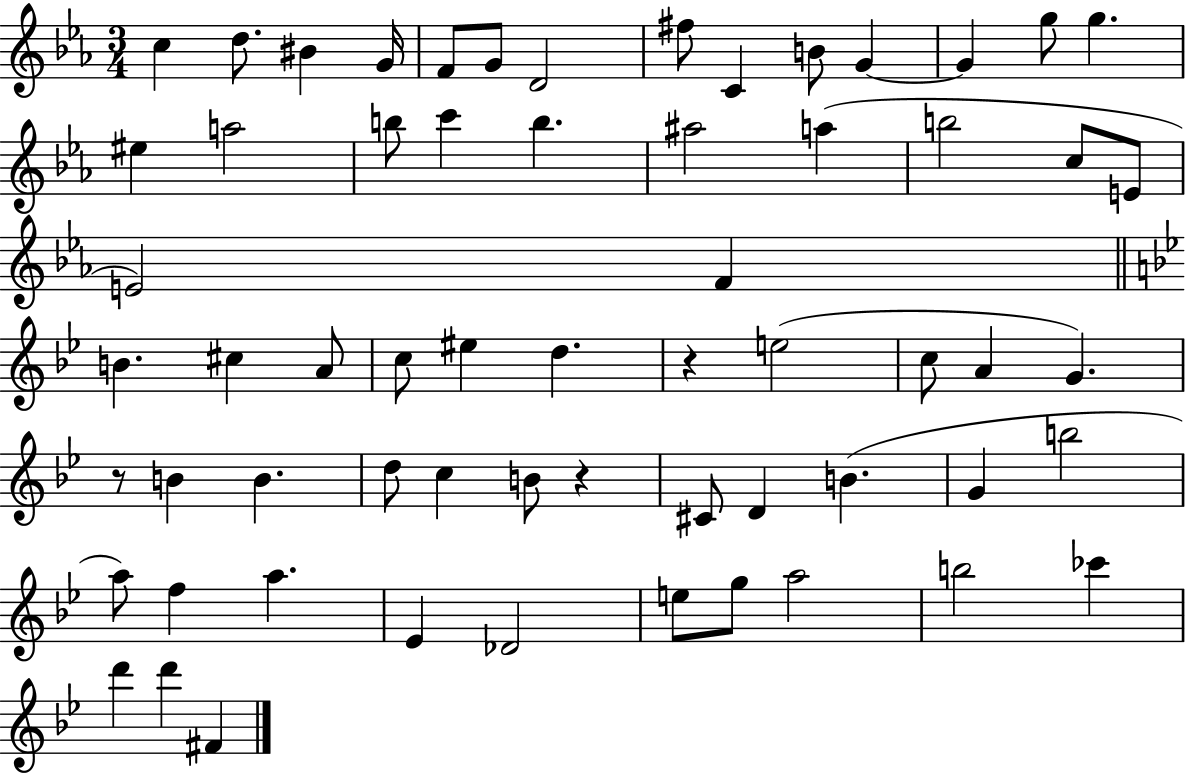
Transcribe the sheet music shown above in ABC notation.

X:1
T:
M:3/4
L:1/8
K:Eb
c2 d3/2 ^B2 G/2 | F G D4 | ^f C2 =B G2- | G2 g g3 |
^e2 =a4 | =b c'2 =b3 | ^a4 (=a2 | =b4 c =E |
=E4) F2 ||
K:Gm
=B3 ^c2 A | c ^e2 d3 | z2 (=e4 | c A2 G3) |
z =B2 =B3 | d c2 =B z2 | ^C D2 (=B3 | G2 =b4 |
a) f2 a3 | E2 _D4 | =e g a4 | =b4 _c'2 |
d'2 d'2 ^F2 |]